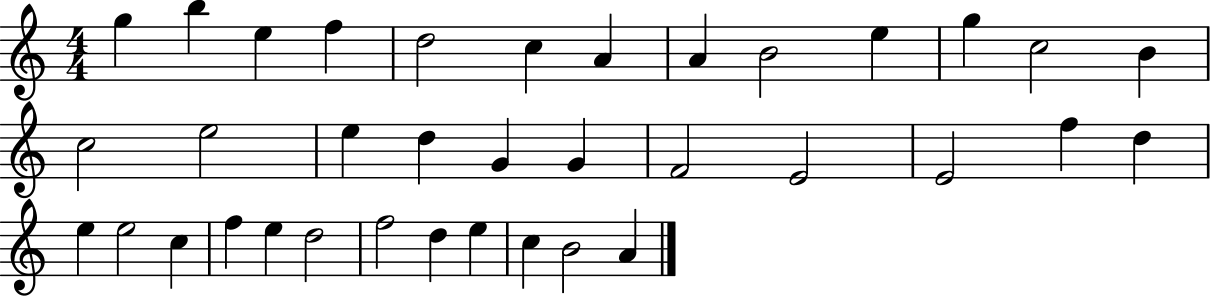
G5/q B5/q E5/q F5/q D5/h C5/q A4/q A4/q B4/h E5/q G5/q C5/h B4/q C5/h E5/h E5/q D5/q G4/q G4/q F4/h E4/h E4/h F5/q D5/q E5/q E5/h C5/q F5/q E5/q D5/h F5/h D5/q E5/q C5/q B4/h A4/q